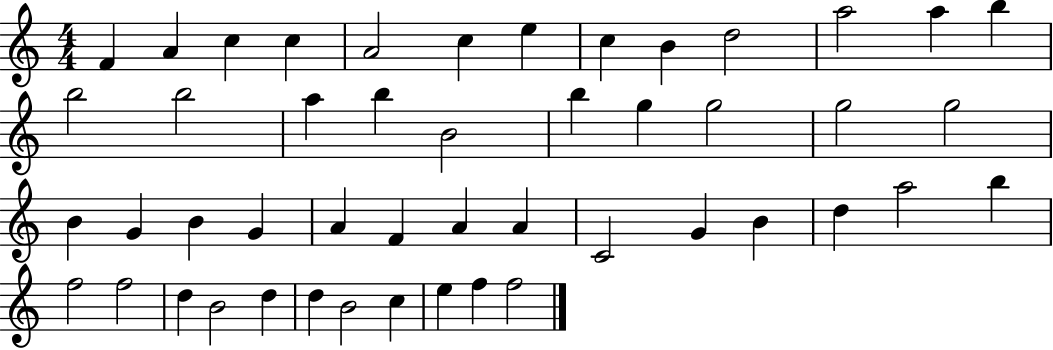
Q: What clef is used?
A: treble